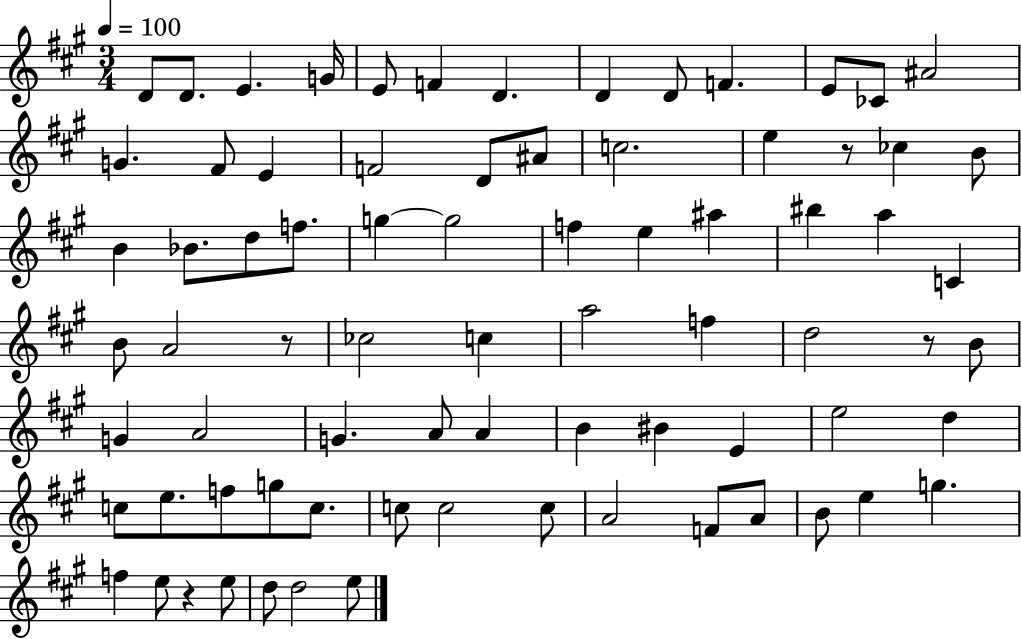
X:1
T:
M:3/4
L:1/8
Q:1/4=100
K:A
D D3/2 E3 =G/2 | E =F2 D3 | D2 D =F3 | E _C ^A4 |
=G3 F E2 | =F4 D ^A | =c6 | e2 z _c2 B |
B2 _B3/2 d =f3/2 | =g2- =g4 | =f2 e2 ^a2 | ^b2 a2 =C2 |
B A4 z | _c4 =c2 | a4 =f2 | d4 z B |
=G2 A4 | =G3 A A2 | B2 ^B2 E2 | e4 d2 |
=c e3/2 =f =g =c3/2 | =c =c4 =c | A4 =F A | B e2 =g3 |
=f2 e z2 e | d d4 e |]